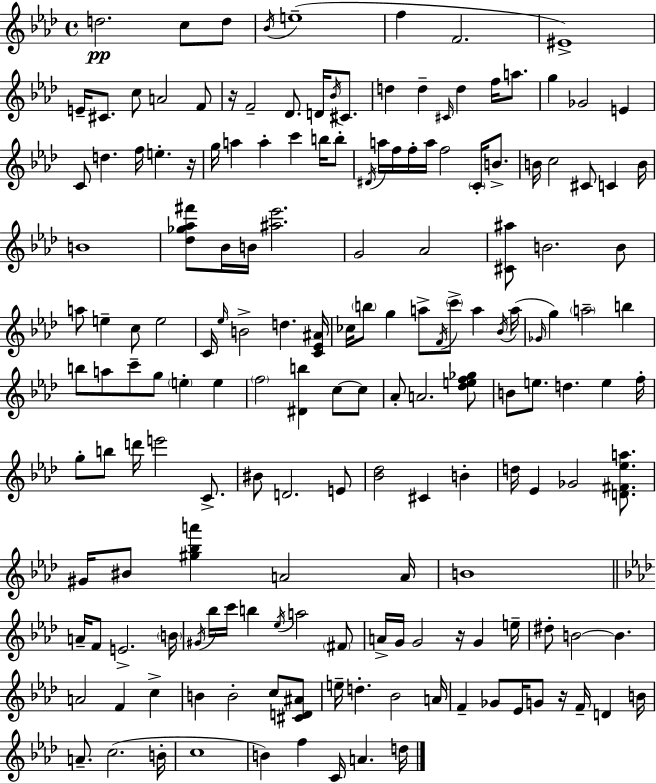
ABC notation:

X:1
T:
M:C
L:1/8
K:Fm
!pp!=d6 c =d | {/B/2} (!tenuto!=e8 | f2 F6 | !accent!^E8) |
!tenuto!=E/2 ^C3/2 =c =A4 F | z/2 !tenuto!F4 D3/2 =D/2 {/B/2} ^C3/2 | =d2 !tenuto!=d2 {^C/2} =d2 f/2 =a3/2 | g2 _G4 =E2 |
C =d3 f/2 .=e3 z/2 | g/2 =a2 .=a2 c'2 =b/2 .=b | {/^D/2} =a/2 f/2 .f/2 =a/2 f4 .C/2 !accent!=B3/2 | =B/2 c4 ^C =C2 =B/2 |
=B8 | [d_ga^f'] B/2 =B/2 [^ae']6 | G4 A4 | [^C^a] =B6 =B |
=a !tenuto!=e2 c =e4 | C/2 {e/2} !accent!=B4 =d3 [CE^A]/2 | _c/2 =b g2 !accent!=a {/F/2} !accent!=c' =a2 {/_B/2} (=a/2 | {_G/2} =g2) !tenuto!=a4 =b2 |
=b =a !tenuto!c' g .=e2 =e2 | f4 [^D=b]2 c- c | .A =A6 [d=ef_g] | =B =e3/2 =d3 =e2 .f/2 |
.g =b =d'/2 =e'4 !accent!C3/2 | ^B =D6 =E | [Bd]4 ^C2 .=B2 | =d/2 E2 _G4 [=D^Fe=a]3/2 |
^G/2 ^B [^g_b=a']2 =A4 =A/2 | =B8 ||
K:Ab
!tenuto!=A/2 F !accent!=E6 =B/2 | {/^G/2} b/2 c'/2 =b2 {/e/2} =a4 ^F | !accent!=A/2 G/2 G4 z/2 G2 !tenuto!=e/2 | .^d =B4- =B3 |
=A4 F2 !accent!c2 | =B2 .=B4 c [^C=D^A] | !tenuto!=e/2 .=d3 B4 =A/2 | !tenuto!F2 _G E/2 =G z/2 !tenuto!F/2 =D2 =B/2 |
!tenuto!=A3/2 (c6 .=B/2 | c8 | =B2) f2 C/2 =A3 =d/2 |]